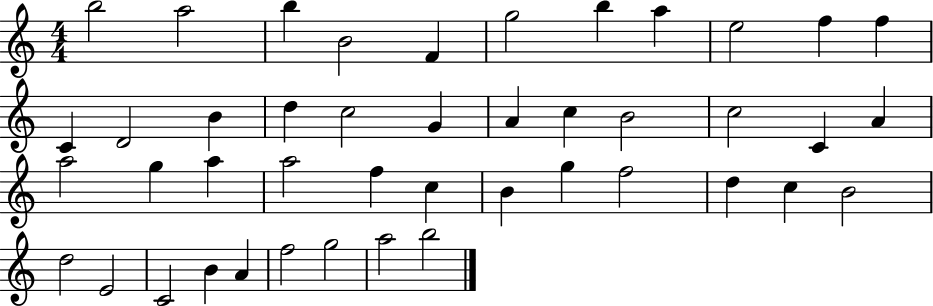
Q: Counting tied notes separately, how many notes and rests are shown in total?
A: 44